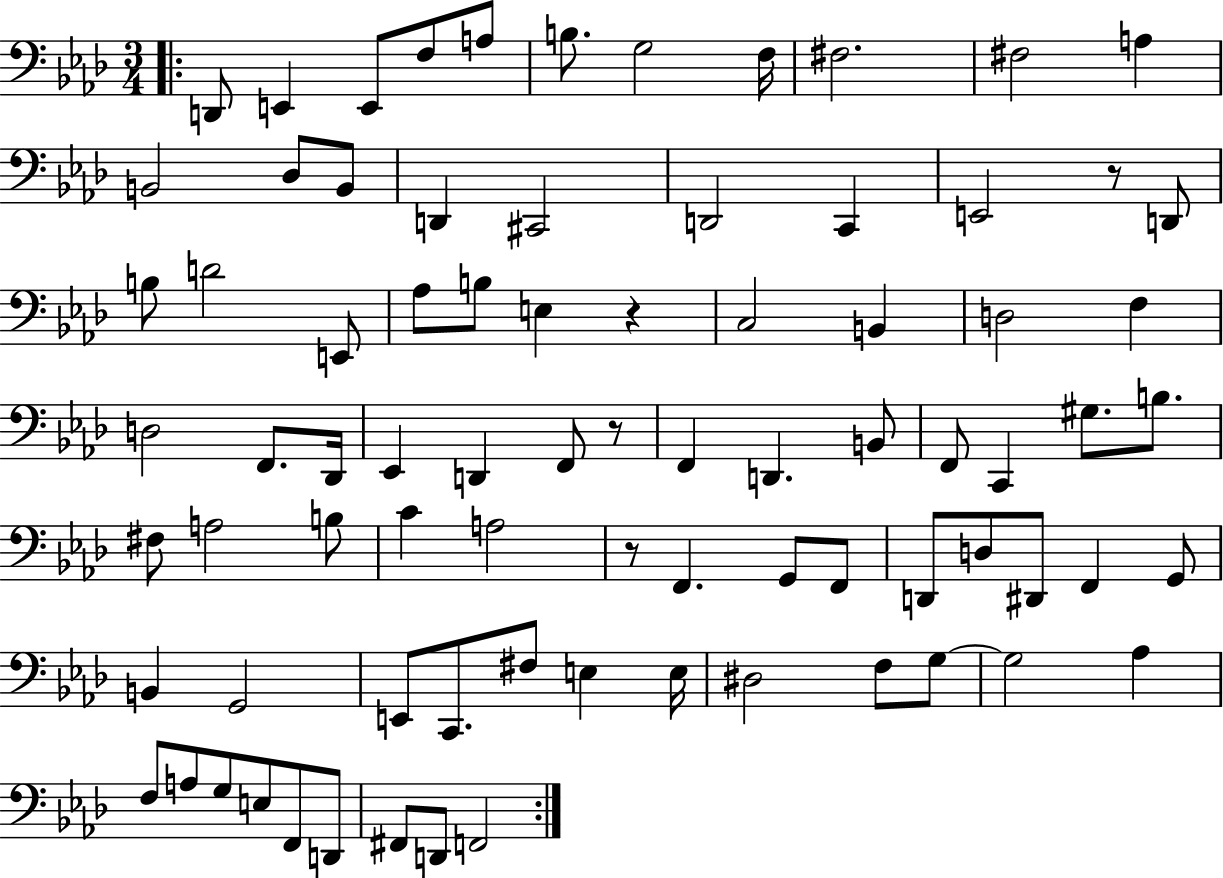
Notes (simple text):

D2/e E2/q E2/e F3/e A3/e B3/e. G3/h F3/s F#3/h. F#3/h A3/q B2/h Db3/e B2/e D2/q C#2/h D2/h C2/q E2/h R/e D2/e B3/e D4/h E2/e Ab3/e B3/e E3/q R/q C3/h B2/q D3/h F3/q D3/h F2/e. Db2/s Eb2/q D2/q F2/e R/e F2/q D2/q. B2/e F2/e C2/q G#3/e. B3/e. F#3/e A3/h B3/e C4/q A3/h R/e F2/q. G2/e F2/e D2/e D3/e D#2/e F2/q G2/e B2/q G2/h E2/e C2/e. F#3/e E3/q E3/s D#3/h F3/e G3/e G3/h Ab3/q F3/e A3/e G3/e E3/e F2/e D2/e F#2/e D2/e F2/h